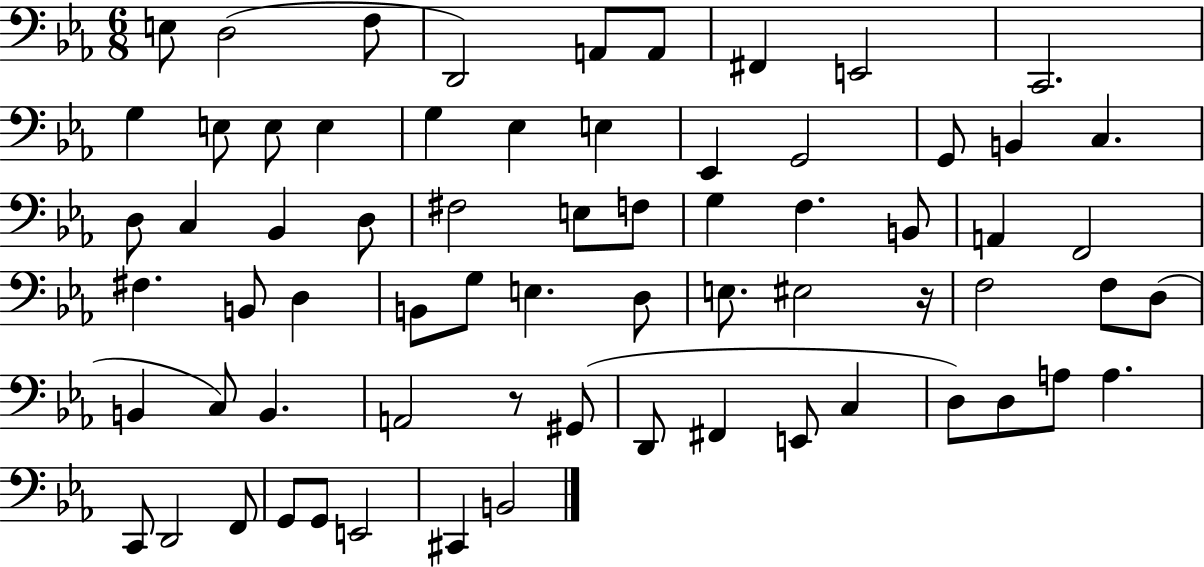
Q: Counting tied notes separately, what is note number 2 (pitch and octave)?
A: D3